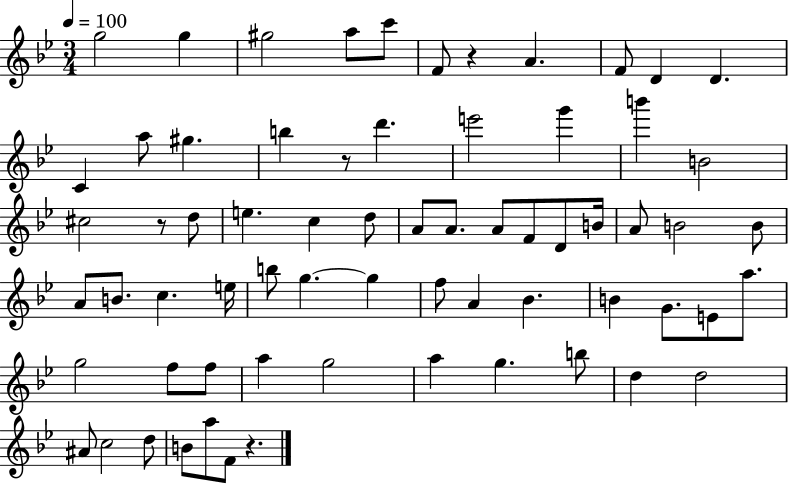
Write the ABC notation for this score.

X:1
T:
M:3/4
L:1/8
Q:1/4=100
K:Bb
g4 g2 | ^g4 a c' | F z2 A3 | F D2 D3 |
C2 a ^g3 | =b2 z d'3 | =e'4 g'2 | =b'2 =B4 |
^c4 z d | =e3 c2 d | A A3/2 A F D =B/2 | A =B4 =B |
A =B3/2 c3 =e/2 | =b g3- g2 | f A2 B3 | =B2 G3/2 =E a3/2 |
g4 f f | a2 g4 | a2 g3 =b | d2 d4 |
^A c4 d | =B a F z3 |]